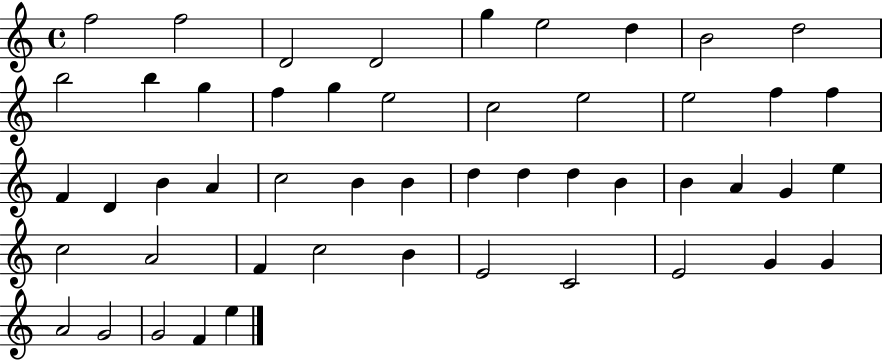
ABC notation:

X:1
T:
M:C
L:1/8
K:C
f4 f4 | D4 D4 | g2 e4 d2 | B4 d4 |
b4 b2 g2 | f2 g2 e4 | c4 e4 | e4 f2 f2 |
F2 D2 B2 A2 | c4 B2 B2 | d2 d2 d2 B2 | B2 A2 G2 e2 |
c4 A4 | F2 c4 B2 | E4 C4 | E4 G2 G2 |
A4 G4 | G4 F2 e2 |]